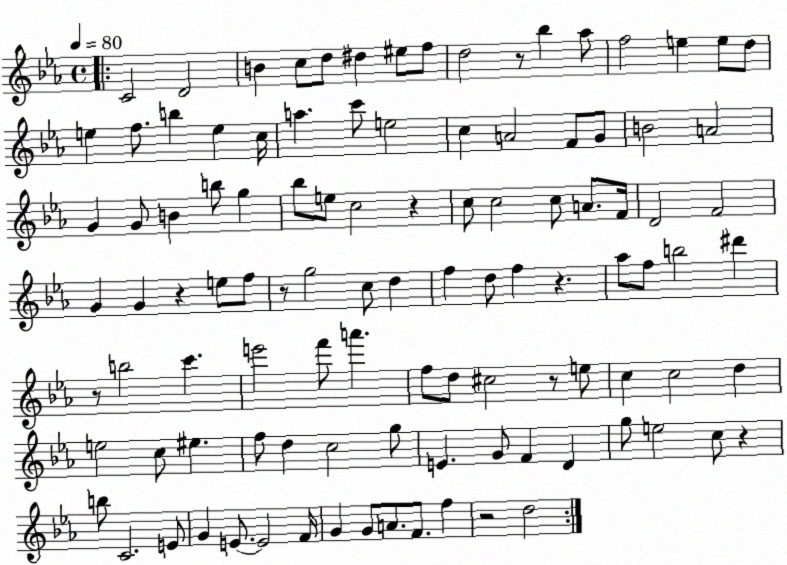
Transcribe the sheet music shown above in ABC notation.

X:1
T:
M:C
L:1/8
Q:1/4=80
K:Eb
|: C4 D4 | =B2 c d ^d2 ^e f | d4 z b2 a | f4 =e2 =e d |
=e2 f3/2 =b2 =e2 c/2 | =a3 c' =e4 | c2 =A4 F G | =B4 =A4 |
G2 G =B2 =b g2 | b =e c4 z2 | c c4 c =A3/2 F/2 | D4 F4 |
G2 G2 z2 =e f | z g4 c d2 | f2 d f2 z3 | a f =b4 ^d'2 |
z =b4 c'3 | =e'4 f' =a'3 | f d ^c4 z =e | c2 c4 d2 |
=e4 c ^e3 | f d2 c4 g | =E3 G F2 D2 | g =e4 c z2 |
=b C6 =E | G2 =E3/2- =E4 F/2 | G2 G =A3/2 F3/2 f2 | z4 d4 :|